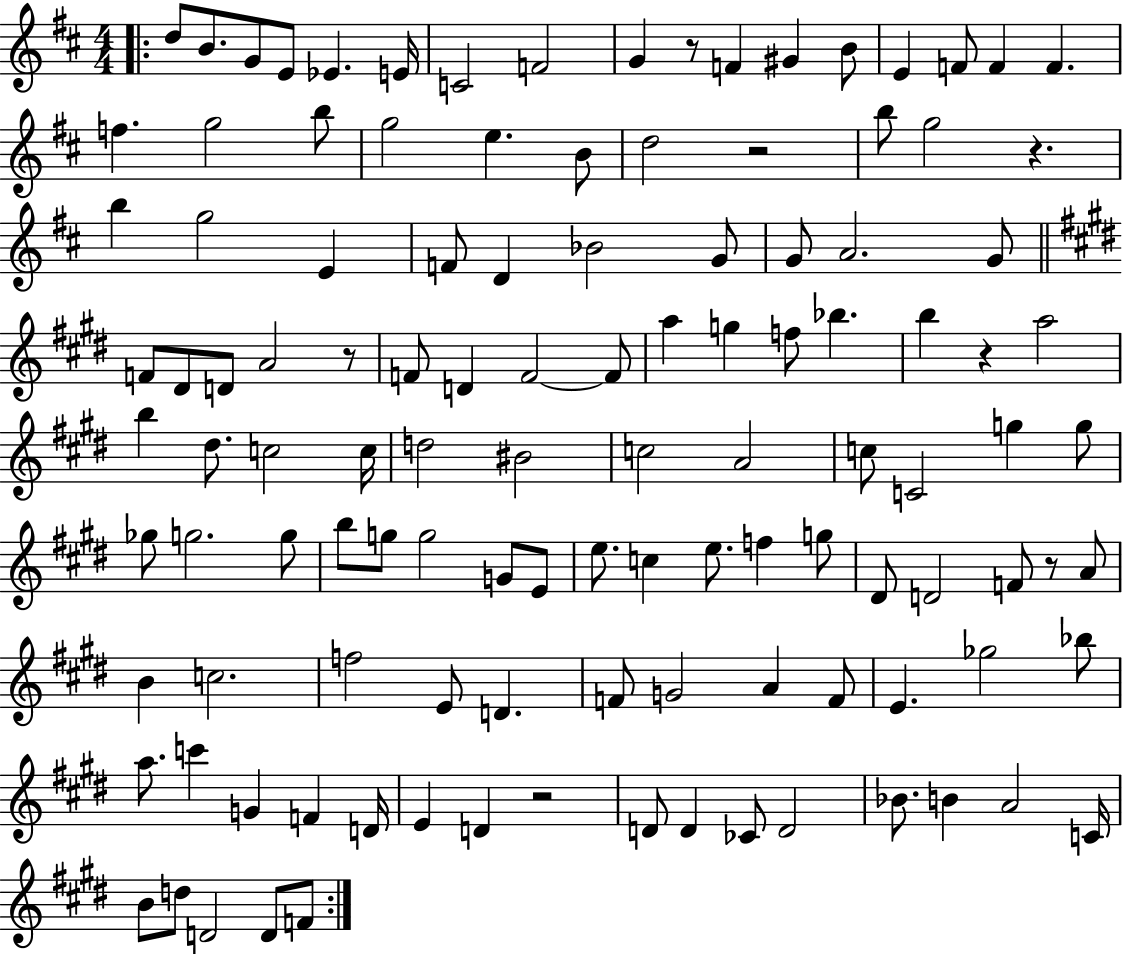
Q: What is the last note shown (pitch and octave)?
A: F4